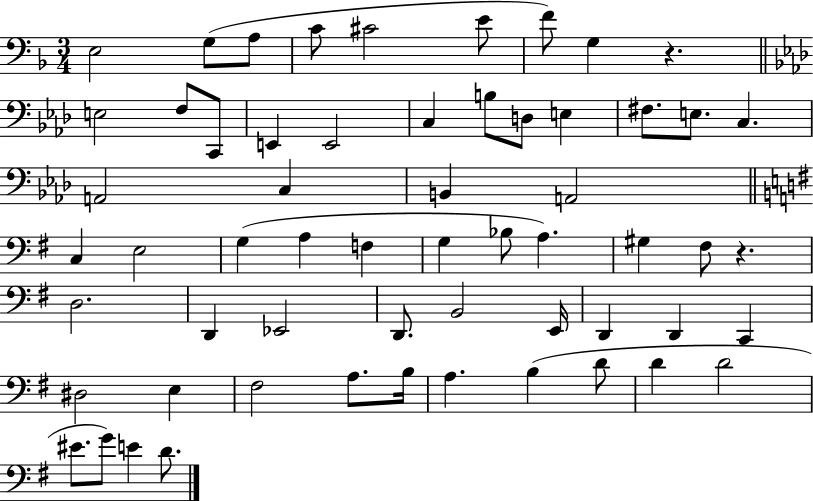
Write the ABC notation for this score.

X:1
T:
M:3/4
L:1/8
K:F clef=bass
E,4 (G, A, | C ^C4 E | F) G,2 z3 ||
K:Ab clef=bass
=E,4 F, C,, | =E,,2 =E,,4 | C,2 =B, =D, =E,2 | ^F,3/2 =E,3/2 C,3 |
=A,,4 C,2 | =B,,2 =A,,4 ||
K:G clef=bass
C,2 E,4 | (G,2 A,2 =F,2 | G,2 _B, A,3) | ^G,2 F, z3 |
D,6 | D,,2 _E,,4 | D,,3/2 B,,4 E,,/2 | D,,2 D,,2 C,,2 |
^D,4 E,2 | F,4 A,3/2 B,/2 | A,3 (B,2 D | D2 D4 |
^E3/2 G) =E2 D3/2 |]